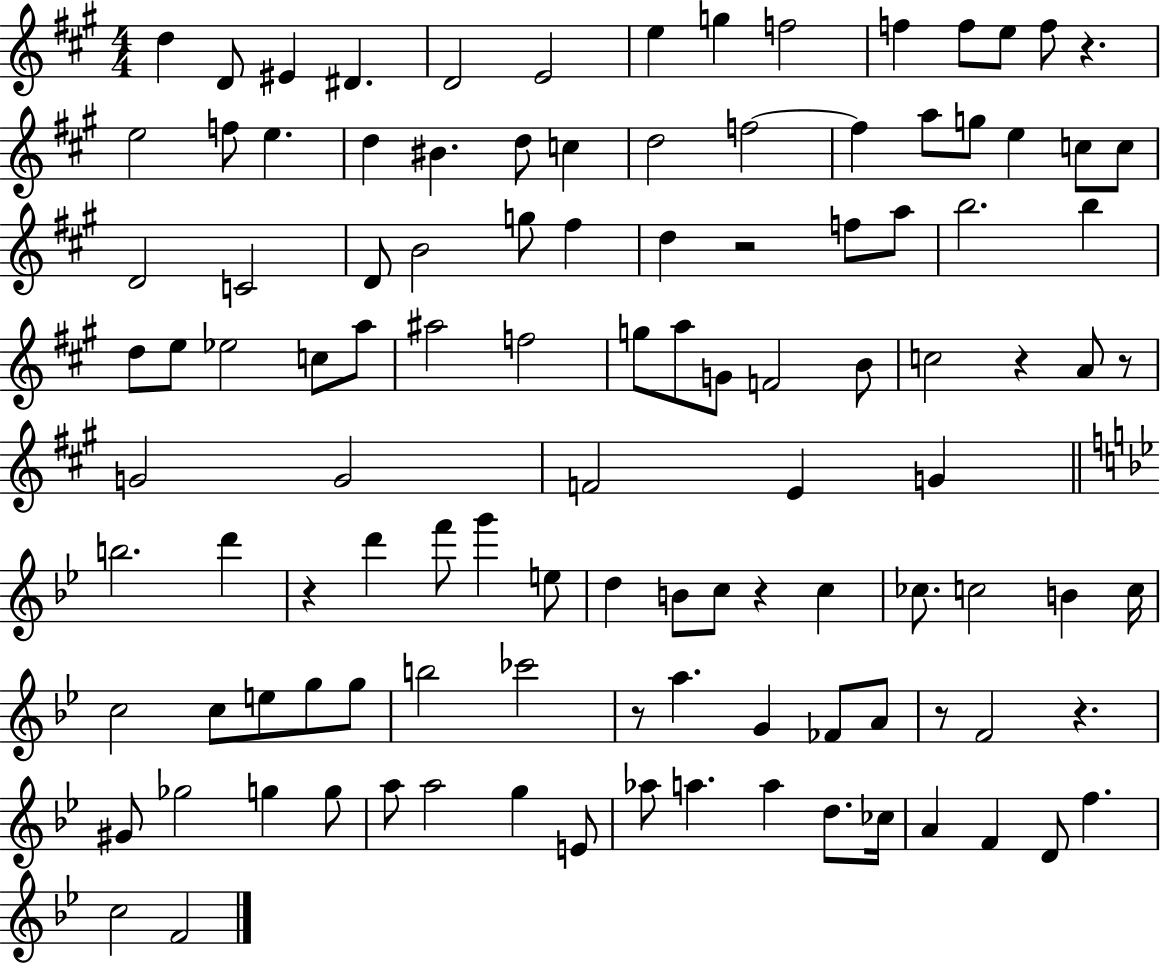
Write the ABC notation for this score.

X:1
T:
M:4/4
L:1/8
K:A
d2 D ^E2 ^D3 | D4 E4 | e2 =g2 =f4 | =f2 =f e =f z3 |
e4 =f e3 | d2 ^B3 d =c2 | d4 =f4- | =f2 a =g e2 =c =c |
D4 =C4 | D B4 =g f2 | d2 z4 =f a | b6 b2 |
d e _e4 =c a | ^a4 =f4 | =g a =G =F4 B | =c4 z2 A z |
=G4 =G4 | =F4 E2 =G2 ||
K:Bb
=b6 d'2 | z2 d'2 f' g'2 =e | d2 =B c z2 c2 | _c3/2 =c4 =B2 =c/2 |
c4 c =e g g | =b4 _c'4 | z a3 G2 _F A | z F4 z3 |
^G _g4 =g2 =g | a a4 g2 =E | _a =a3 =a2 d3/2 _c/2 | A2 F2 D f3 |
c4 F4 |]